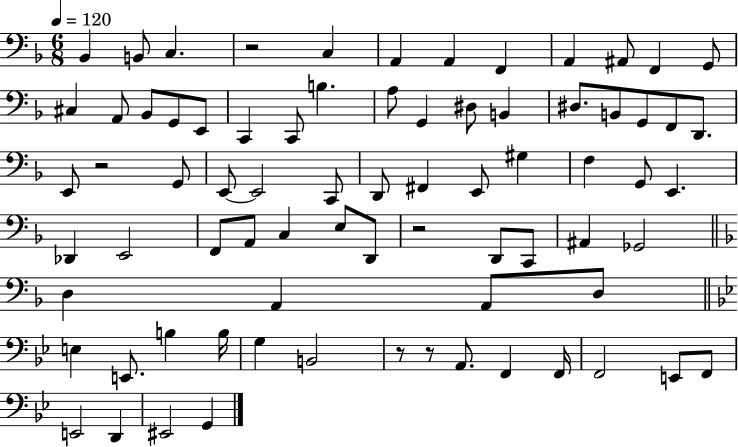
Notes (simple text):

Bb2/q B2/e C3/q. R/h C3/q A2/q A2/q F2/q A2/q A#2/e F2/q G2/e C#3/q A2/e Bb2/e G2/e E2/e C2/q C2/e B3/q. A3/e G2/q D#3/e B2/q D#3/e. B2/e G2/e F2/e D2/e. E2/e R/h G2/e E2/e E2/h C2/e D2/e F#2/q E2/e G#3/q F3/q G2/e E2/q. Db2/q E2/h F2/e A2/e C3/q E3/e D2/e R/h D2/e C2/e A#2/q Gb2/h D3/q A2/q A2/e D3/e E3/q E2/e. B3/q B3/s G3/q B2/h R/e R/e A2/e. F2/q F2/s F2/h E2/e F2/e E2/h D2/q E#2/h G2/q